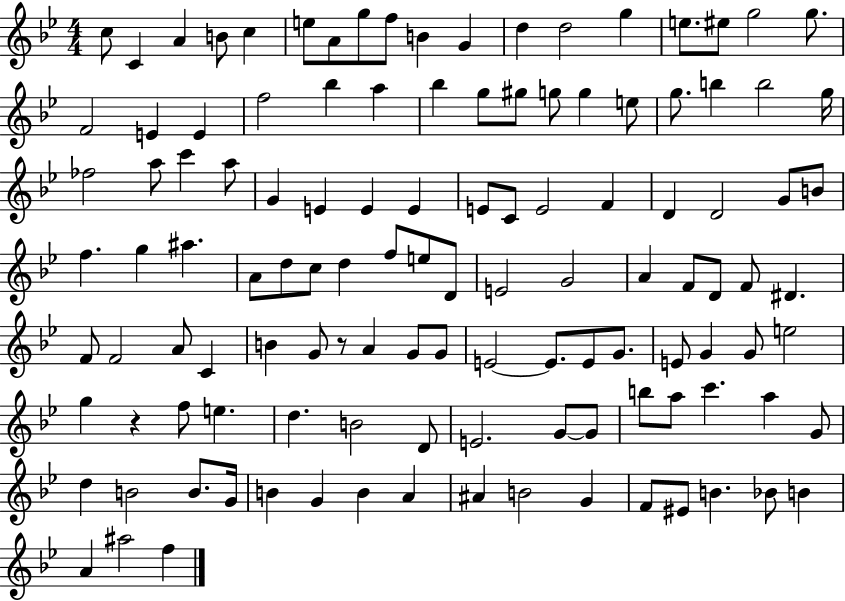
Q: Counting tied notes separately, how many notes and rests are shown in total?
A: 119